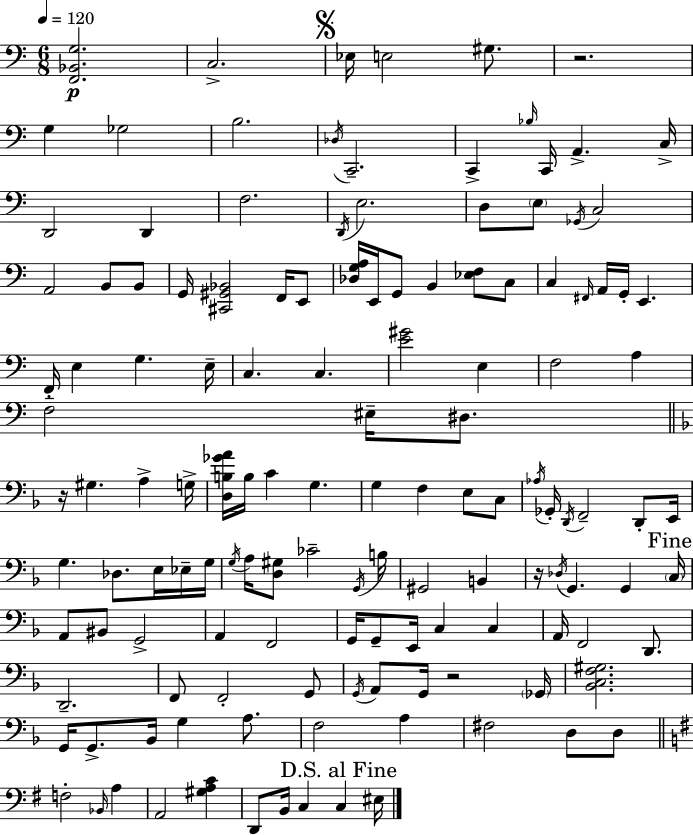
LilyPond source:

{
  \clef bass
  \numericTimeSignature
  \time 6/8
  \key c \major
  \tempo 4 = 120
  <f, bes, g>2.\p | c2.-> | \mark \markup { \musicglyph "scripts.segno" } ees16 e2 gis8. | r2. | \break g4 ges2 | b2. | \acciaccatura { des16 } c,2.-- | c,4-> \grace { bes16 } c,16 a,4.-> c16-> | \break d,2 d,4 | f2. | \acciaccatura { d,16 } e2. | d8 \parenthesize e8 \acciaccatura { ges,16 } c2 | \break a,2 b,8 b,8 | g,16 <cis, gis, bes,>2 f,16 e,8 | <des g a>16 e,16 g,8 b,4 <ees f>8 c8 | c4 \grace { fis,16 } a,16 g,16-. e,4. | \break f,16-. e4 g4. e16-- | c4. c4. | <e' gis'>2 e4 | f2 a4 | \break f2-- eis16-- dis8. | \bar "||" \break \key f \major r16 gis4. a4-> g16-> | <d b ges' a'>16 b16 c'4 g4. | g4 f4 e8 c8 | \acciaccatura { aes16 } ges,16-. \acciaccatura { d,16 } f,2-- d,8-. e,16 | \break g4. des8. e16 ees16-- g16 | \acciaccatura { g16 } a16 <d gis>8 ces'2-- \acciaccatura { g,16 } b16 | gis,2 b,4 | r16 \acciaccatura { des16 } g,4. g,4 \parenthesize c16 | \break \once \override Score.RehearsalMark.break-visibility = #begin-of-line-invisible \once \override Score.RehearsalMark.self-alignment-X = #RIGHT \mark "Fine" a,8 bis,8 g,2-> | a,4 f,2 | g,16 g,8-- e,16 c4 c4 | a,16 f,2 d,8. | \break d,2.-- | f,8 f,2-. g,8 | \acciaccatura { g,16 } a,8 g,16 r2 \parenthesize ges,16 | <bes, c f gis>2. | \break g,16 g,8.-> bes,16 g4 a8. | f2 a4 | fis2 d8 d8 | \bar "||" \break \key g \major f2-. \grace { bes,16 } a4 | a,2 <gis a c'>4 | d,8 b,16 c4 c4 eis16 | \once \override Score.RehearsalMark.break-visibility = #begin-of-line-invisible \once \override Score.RehearsalMark.self-alignment-X = #RIGHT \mark "D.S. al Fine" \bar "|."
}